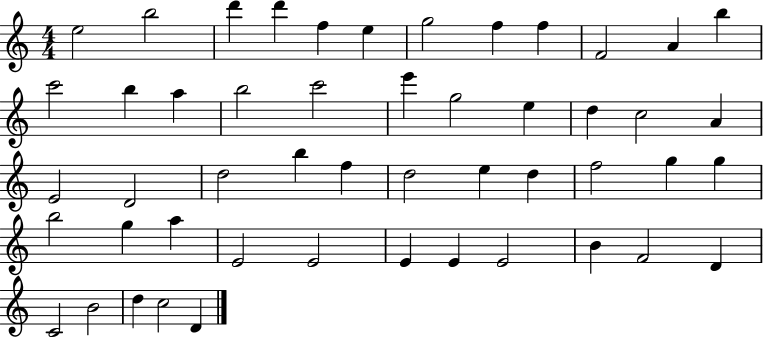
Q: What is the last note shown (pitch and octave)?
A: D4